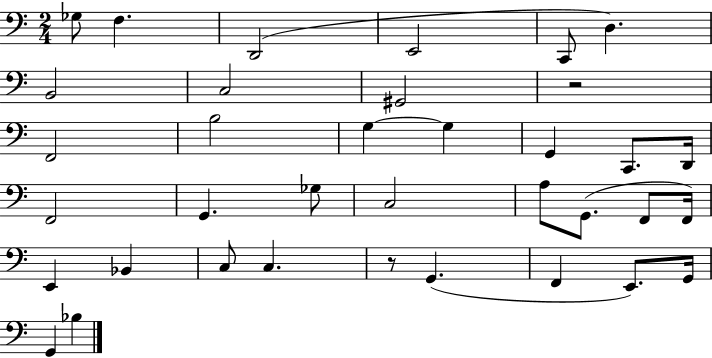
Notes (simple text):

Gb3/e F3/q. D2/h E2/h C2/e D3/q. B2/h C3/h G#2/h R/h F2/h B3/h G3/q G3/q G2/q C2/e. D2/s F2/h G2/q. Gb3/e C3/h A3/e G2/e. F2/e F2/s E2/q Bb2/q C3/e C3/q. R/e G2/q. F2/q E2/e. G2/s G2/q Bb3/q